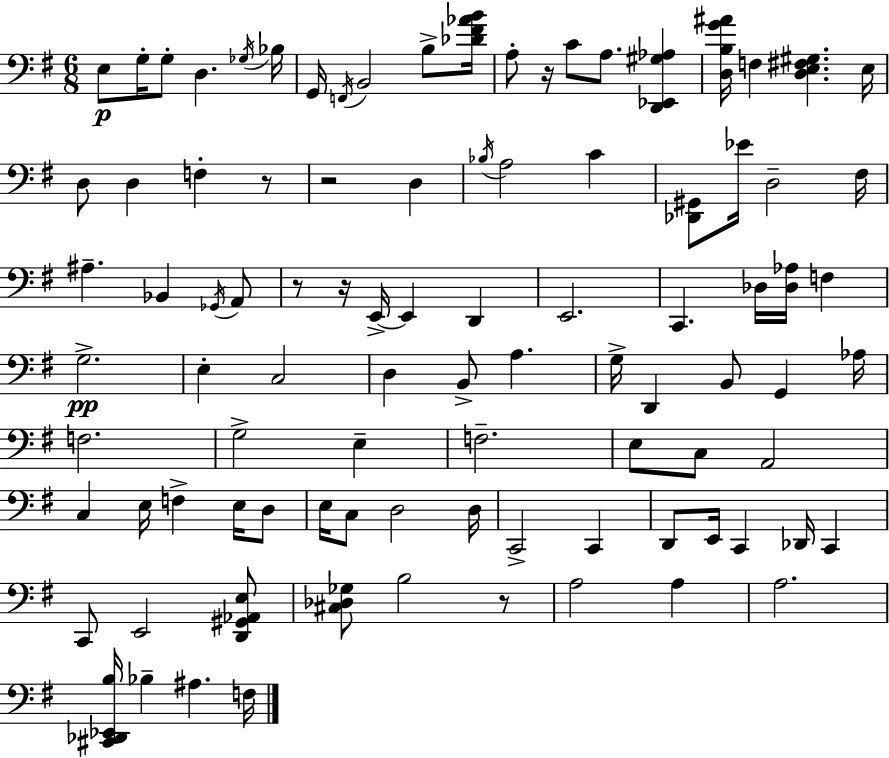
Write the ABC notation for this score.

X:1
T:
M:6/8
L:1/8
K:Em clef=bass
!p!E, .G,/2 .G, D,3 {/_G,/2} _B,/2 | G,,/2 {/=F,,/2} B,,4 !accent!B, [_D^F_AB]/2 | .A, z/2 C A,3/2 [D,,_E,,^G,_A,]2 | [D,B,G^A]/2 =F,2 [D,E,^F,^G,]3 E,/2 |
D, D,2 .=F,2 z | z4 D,2 | {/_B,/2} A,4 C2 | [_D,,^G,,] _E/2 !tenuto!=D,4 F,/2 |
!tenuto!^A,3 _B,,2 {/_G,,/2} =A,, | z z/2 !accent!E,,/2- E,,2 D,,2 | E,,6 | C,,3 _D,/2 [_D,_A,]/2 =F,2 |
!pp!!accent!G,6 | .E,2 C,4 | D,2 !accent!B,, A,3 | !accent!G,/2 D,,2 B,, G,,2 _A,/2 |
=F,6 | !accent!G,4 !tenuto!E,2 | !tenuto!=F,6 | E, C, A,,4 |
C,2 E,/2 !accent!=F,2 E,/2 D, | E,/2 C, D,4 D,/2 | !accent!C,,4 C,,2 | D,, E,,/2 C,,2 _D,,/2 C,,2 |
C,, E,,4 [D,,^G,,_A,,E,] | [^C,_D,_G,] B,4 z | A,4 A,2 | A,6 |
[^C,,_D,,_E,,B,]/2 !tenuto!_B,2 ^A,3 =F,/2 |]